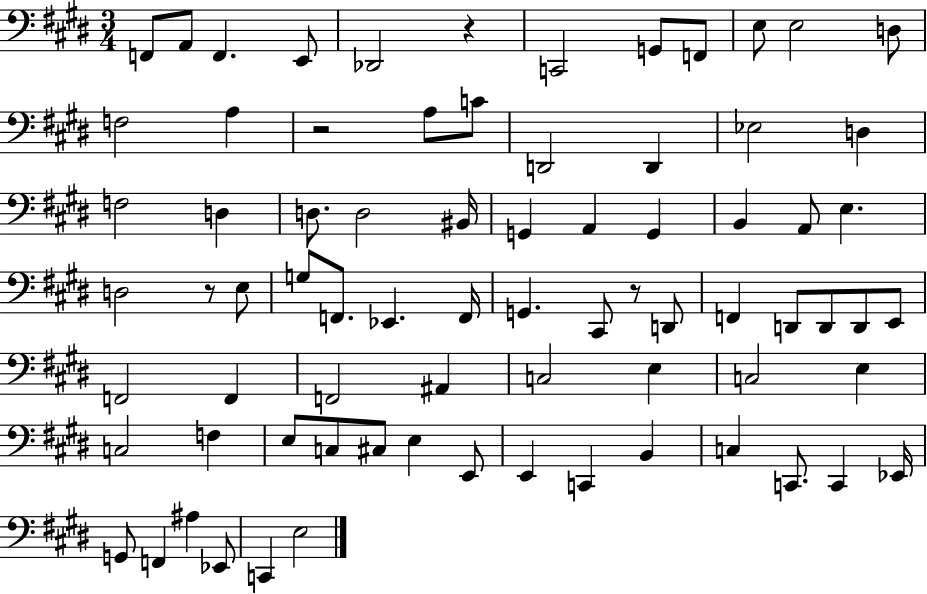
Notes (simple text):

F2/e A2/e F2/q. E2/e Db2/h R/q C2/h G2/e F2/e E3/e E3/h D3/e F3/h A3/q R/h A3/e C4/e D2/h D2/q Eb3/h D3/q F3/h D3/q D3/e. D3/h B#2/s G2/q A2/q G2/q B2/q A2/e E3/q. D3/h R/e E3/e G3/e F2/e. Eb2/q. F2/s G2/q. C#2/e R/e D2/e F2/q D2/e D2/e D2/e E2/e F2/h F2/q F2/h A#2/q C3/h E3/q C3/h E3/q C3/h F3/q E3/e C3/e C#3/e E3/q E2/e E2/q C2/q B2/q C3/q C2/e. C2/q Eb2/s G2/e F2/q A#3/q Eb2/e C2/q E3/h